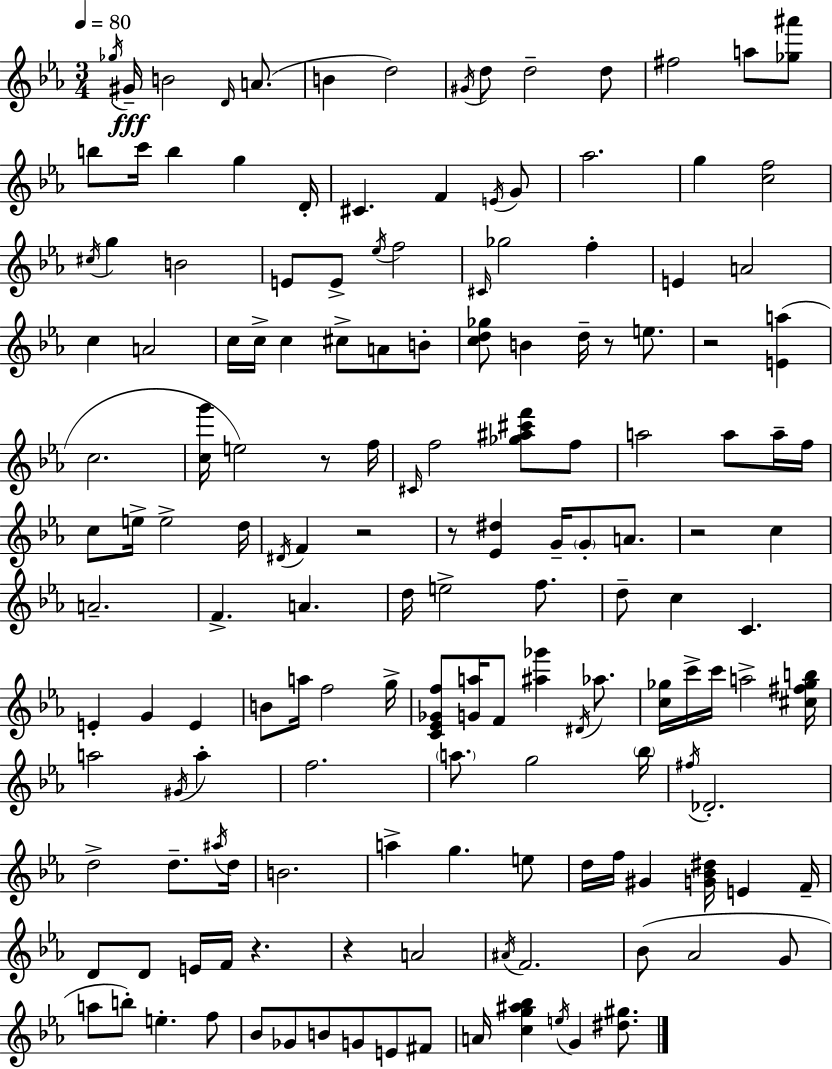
{
  \clef treble
  \numericTimeSignature
  \time 3/4
  \key ees \major
  \tempo 4 = 80
  \acciaccatura { ges''16 }\fff gis'16-- b'2 \grace { d'16 }( a'8. | b'4 d''2) | \acciaccatura { gis'16 } d''8 d''2-- d''8 | fis''2 a''8 <ges'' ais'''>8 | \break b''8 c'''16 b''4 g''4 d'16-. | cis'4. f'4 \acciaccatura { e'16 } g'8 | aes''2. | g''4 <c'' f''>2 | \break \acciaccatura { cis''16 } g''4 b'2 | e'8 e'8-> \acciaccatura { ees''16 } f''2 | \grace { cis'16 } ges''2 f''4-. | e'4 a'2 | \break c''4 a'2 | c''16 c''16-> c''4 cis''8-> a'8 b'8-. | <c'' d'' ges''>8 b'4 d''16-- r8 e''8. | r2 <e' a''>4( | \break c''2. | <c'' g'''>16 e''2) r8 f''16 | \grace { cis'16 } f''2 <ges'' ais'' cis''' f'''>8 f''8 | a''2 a''8 a''16-- f''16 | \break c''8 e''16-> e''2-> d''16 | \acciaccatura { dis'16 } f'4 r2 | r8 <ees' dis''>4 g'16-- \parenthesize g'8-. a'8. | r2 c''4 | \break a'2.-- | f'4.-> a'4. | d''16 e''2-> f''8. | d''8-- c''4 c'4. | \break e'4-. g'4 e'4 | b'8 a''16 f''2 g''16-> | <c' ees' ges' f''>8 <g' a''>16 f'8 <ais'' ges'''>4 \acciaccatura { dis'16 } aes''8. | <c'' ges''>16 c'''16-> c'''16 a''2-> <cis'' fis'' ges'' b''>16 | \break a''2 \acciaccatura { gis'16 } a''4-. | f''2. | \parenthesize a''8. g''2 \parenthesize bes''16 | \acciaccatura { fis''16 } des'2.-. | \break d''2-> d''8.-- \acciaccatura { ais''16 } d''16 | b'2. | a''4-> g''4. e''8 | d''16 f''16 gis'4 <g' bes' dis''>16 e'4 f'16-- | \break d'8 d'8 e'16 f'16 r4. | r4 a'2 | \acciaccatura { ais'16 } f'2. | bes'8( aes'2 g'8 | \break a''8 b''8-.) e''4.-. f''8 | bes'8 ges'8 b'8 g'8 e'8 fis'8 | a'16 <c'' g'' ais'' bes''>4 \acciaccatura { e''16 } g'4 <dis'' gis''>8. | \bar "|."
}